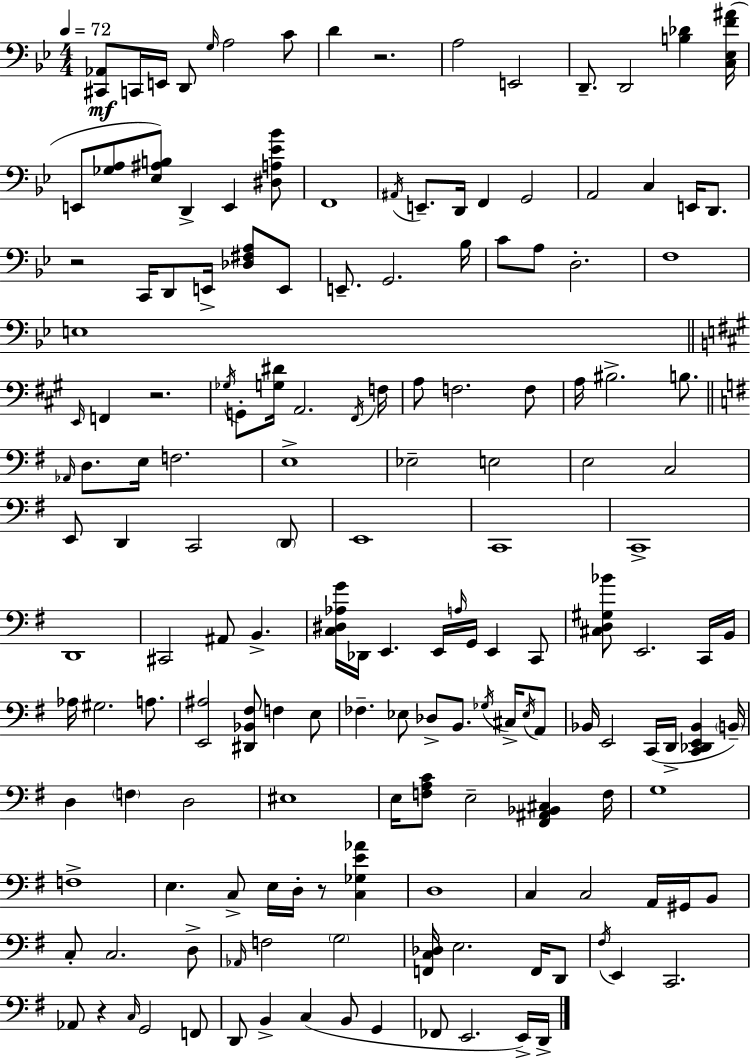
[C#2,Ab2]/e C2/s E2/s D2/e {G3/s} A3/h C4/e D4/q R/h. A3/h E2/h D2/e. D2/h [B3,Db4]/q [C3,Eb3,F4,A#4]/s E2/e [Gb3,A3]/e [Eb3,A#3,B3]/e D2/q E2/q [D#3,A3,Eb4,Bb4]/e F2/w {A#2/s} E2/e. D2/s F2/q G2/h A2/h C3/q E2/s D2/e. R/h C2/s D2/e E2/s [Db3,F#3,A3]/e E2/e E2/e. G2/h. Bb3/s C4/e A3/e D3/h. F3/w E3/w {E2/s} F2/q R/h. {Gb3/s} G2/e [G3,D#4]/s A2/h. {F#2/s} F3/s A3/e F3/h. F3/e A3/s B#3/h. B3/e. {Ab2/s} D3/e. E3/s F3/h. E3/w Eb3/h E3/h E3/h C3/h E2/e D2/q C2/h D2/e E2/w C2/w C2/w D2/w C#2/h A#2/e B2/q. [C3,D#3,Ab3,G4]/s Db2/s E2/q. E2/s {A3/s} G2/s E2/q C2/e [C#3,D3,G#3,Bb4]/e E2/h. C2/s B2/s Ab3/s G#3/h. A3/e. [E2,A#3]/h [D#2,Bb2,F#3]/e F3/q E3/e Fb3/q. Eb3/e Db3/e B2/e. {Gb3/s} C#3/s {Eb3/s} A2/e Bb2/s E2/h C2/s D2/s [C2,Db2,E2,Bb2]/q B2/s D3/q F3/q D3/h E#3/w E3/s [F3,A3,C4]/e E3/h [F#2,A#2,Bb2,C#3]/q F3/s G3/w F3/w E3/q. C3/e E3/s D3/s R/e [C3,Gb3,E4,Ab4]/q D3/w C3/q C3/h A2/s G#2/s B2/e C3/e C3/h. D3/e {Ab2/s} F3/h G3/h [F2,C3,Db3]/s E3/h. F2/s D2/e {F#3/s} E2/q C2/h. Ab2/e R/q {C3/s} G2/h F2/e D2/e B2/q C3/q B2/e G2/q Fb2/e E2/h. E2/s D2/s